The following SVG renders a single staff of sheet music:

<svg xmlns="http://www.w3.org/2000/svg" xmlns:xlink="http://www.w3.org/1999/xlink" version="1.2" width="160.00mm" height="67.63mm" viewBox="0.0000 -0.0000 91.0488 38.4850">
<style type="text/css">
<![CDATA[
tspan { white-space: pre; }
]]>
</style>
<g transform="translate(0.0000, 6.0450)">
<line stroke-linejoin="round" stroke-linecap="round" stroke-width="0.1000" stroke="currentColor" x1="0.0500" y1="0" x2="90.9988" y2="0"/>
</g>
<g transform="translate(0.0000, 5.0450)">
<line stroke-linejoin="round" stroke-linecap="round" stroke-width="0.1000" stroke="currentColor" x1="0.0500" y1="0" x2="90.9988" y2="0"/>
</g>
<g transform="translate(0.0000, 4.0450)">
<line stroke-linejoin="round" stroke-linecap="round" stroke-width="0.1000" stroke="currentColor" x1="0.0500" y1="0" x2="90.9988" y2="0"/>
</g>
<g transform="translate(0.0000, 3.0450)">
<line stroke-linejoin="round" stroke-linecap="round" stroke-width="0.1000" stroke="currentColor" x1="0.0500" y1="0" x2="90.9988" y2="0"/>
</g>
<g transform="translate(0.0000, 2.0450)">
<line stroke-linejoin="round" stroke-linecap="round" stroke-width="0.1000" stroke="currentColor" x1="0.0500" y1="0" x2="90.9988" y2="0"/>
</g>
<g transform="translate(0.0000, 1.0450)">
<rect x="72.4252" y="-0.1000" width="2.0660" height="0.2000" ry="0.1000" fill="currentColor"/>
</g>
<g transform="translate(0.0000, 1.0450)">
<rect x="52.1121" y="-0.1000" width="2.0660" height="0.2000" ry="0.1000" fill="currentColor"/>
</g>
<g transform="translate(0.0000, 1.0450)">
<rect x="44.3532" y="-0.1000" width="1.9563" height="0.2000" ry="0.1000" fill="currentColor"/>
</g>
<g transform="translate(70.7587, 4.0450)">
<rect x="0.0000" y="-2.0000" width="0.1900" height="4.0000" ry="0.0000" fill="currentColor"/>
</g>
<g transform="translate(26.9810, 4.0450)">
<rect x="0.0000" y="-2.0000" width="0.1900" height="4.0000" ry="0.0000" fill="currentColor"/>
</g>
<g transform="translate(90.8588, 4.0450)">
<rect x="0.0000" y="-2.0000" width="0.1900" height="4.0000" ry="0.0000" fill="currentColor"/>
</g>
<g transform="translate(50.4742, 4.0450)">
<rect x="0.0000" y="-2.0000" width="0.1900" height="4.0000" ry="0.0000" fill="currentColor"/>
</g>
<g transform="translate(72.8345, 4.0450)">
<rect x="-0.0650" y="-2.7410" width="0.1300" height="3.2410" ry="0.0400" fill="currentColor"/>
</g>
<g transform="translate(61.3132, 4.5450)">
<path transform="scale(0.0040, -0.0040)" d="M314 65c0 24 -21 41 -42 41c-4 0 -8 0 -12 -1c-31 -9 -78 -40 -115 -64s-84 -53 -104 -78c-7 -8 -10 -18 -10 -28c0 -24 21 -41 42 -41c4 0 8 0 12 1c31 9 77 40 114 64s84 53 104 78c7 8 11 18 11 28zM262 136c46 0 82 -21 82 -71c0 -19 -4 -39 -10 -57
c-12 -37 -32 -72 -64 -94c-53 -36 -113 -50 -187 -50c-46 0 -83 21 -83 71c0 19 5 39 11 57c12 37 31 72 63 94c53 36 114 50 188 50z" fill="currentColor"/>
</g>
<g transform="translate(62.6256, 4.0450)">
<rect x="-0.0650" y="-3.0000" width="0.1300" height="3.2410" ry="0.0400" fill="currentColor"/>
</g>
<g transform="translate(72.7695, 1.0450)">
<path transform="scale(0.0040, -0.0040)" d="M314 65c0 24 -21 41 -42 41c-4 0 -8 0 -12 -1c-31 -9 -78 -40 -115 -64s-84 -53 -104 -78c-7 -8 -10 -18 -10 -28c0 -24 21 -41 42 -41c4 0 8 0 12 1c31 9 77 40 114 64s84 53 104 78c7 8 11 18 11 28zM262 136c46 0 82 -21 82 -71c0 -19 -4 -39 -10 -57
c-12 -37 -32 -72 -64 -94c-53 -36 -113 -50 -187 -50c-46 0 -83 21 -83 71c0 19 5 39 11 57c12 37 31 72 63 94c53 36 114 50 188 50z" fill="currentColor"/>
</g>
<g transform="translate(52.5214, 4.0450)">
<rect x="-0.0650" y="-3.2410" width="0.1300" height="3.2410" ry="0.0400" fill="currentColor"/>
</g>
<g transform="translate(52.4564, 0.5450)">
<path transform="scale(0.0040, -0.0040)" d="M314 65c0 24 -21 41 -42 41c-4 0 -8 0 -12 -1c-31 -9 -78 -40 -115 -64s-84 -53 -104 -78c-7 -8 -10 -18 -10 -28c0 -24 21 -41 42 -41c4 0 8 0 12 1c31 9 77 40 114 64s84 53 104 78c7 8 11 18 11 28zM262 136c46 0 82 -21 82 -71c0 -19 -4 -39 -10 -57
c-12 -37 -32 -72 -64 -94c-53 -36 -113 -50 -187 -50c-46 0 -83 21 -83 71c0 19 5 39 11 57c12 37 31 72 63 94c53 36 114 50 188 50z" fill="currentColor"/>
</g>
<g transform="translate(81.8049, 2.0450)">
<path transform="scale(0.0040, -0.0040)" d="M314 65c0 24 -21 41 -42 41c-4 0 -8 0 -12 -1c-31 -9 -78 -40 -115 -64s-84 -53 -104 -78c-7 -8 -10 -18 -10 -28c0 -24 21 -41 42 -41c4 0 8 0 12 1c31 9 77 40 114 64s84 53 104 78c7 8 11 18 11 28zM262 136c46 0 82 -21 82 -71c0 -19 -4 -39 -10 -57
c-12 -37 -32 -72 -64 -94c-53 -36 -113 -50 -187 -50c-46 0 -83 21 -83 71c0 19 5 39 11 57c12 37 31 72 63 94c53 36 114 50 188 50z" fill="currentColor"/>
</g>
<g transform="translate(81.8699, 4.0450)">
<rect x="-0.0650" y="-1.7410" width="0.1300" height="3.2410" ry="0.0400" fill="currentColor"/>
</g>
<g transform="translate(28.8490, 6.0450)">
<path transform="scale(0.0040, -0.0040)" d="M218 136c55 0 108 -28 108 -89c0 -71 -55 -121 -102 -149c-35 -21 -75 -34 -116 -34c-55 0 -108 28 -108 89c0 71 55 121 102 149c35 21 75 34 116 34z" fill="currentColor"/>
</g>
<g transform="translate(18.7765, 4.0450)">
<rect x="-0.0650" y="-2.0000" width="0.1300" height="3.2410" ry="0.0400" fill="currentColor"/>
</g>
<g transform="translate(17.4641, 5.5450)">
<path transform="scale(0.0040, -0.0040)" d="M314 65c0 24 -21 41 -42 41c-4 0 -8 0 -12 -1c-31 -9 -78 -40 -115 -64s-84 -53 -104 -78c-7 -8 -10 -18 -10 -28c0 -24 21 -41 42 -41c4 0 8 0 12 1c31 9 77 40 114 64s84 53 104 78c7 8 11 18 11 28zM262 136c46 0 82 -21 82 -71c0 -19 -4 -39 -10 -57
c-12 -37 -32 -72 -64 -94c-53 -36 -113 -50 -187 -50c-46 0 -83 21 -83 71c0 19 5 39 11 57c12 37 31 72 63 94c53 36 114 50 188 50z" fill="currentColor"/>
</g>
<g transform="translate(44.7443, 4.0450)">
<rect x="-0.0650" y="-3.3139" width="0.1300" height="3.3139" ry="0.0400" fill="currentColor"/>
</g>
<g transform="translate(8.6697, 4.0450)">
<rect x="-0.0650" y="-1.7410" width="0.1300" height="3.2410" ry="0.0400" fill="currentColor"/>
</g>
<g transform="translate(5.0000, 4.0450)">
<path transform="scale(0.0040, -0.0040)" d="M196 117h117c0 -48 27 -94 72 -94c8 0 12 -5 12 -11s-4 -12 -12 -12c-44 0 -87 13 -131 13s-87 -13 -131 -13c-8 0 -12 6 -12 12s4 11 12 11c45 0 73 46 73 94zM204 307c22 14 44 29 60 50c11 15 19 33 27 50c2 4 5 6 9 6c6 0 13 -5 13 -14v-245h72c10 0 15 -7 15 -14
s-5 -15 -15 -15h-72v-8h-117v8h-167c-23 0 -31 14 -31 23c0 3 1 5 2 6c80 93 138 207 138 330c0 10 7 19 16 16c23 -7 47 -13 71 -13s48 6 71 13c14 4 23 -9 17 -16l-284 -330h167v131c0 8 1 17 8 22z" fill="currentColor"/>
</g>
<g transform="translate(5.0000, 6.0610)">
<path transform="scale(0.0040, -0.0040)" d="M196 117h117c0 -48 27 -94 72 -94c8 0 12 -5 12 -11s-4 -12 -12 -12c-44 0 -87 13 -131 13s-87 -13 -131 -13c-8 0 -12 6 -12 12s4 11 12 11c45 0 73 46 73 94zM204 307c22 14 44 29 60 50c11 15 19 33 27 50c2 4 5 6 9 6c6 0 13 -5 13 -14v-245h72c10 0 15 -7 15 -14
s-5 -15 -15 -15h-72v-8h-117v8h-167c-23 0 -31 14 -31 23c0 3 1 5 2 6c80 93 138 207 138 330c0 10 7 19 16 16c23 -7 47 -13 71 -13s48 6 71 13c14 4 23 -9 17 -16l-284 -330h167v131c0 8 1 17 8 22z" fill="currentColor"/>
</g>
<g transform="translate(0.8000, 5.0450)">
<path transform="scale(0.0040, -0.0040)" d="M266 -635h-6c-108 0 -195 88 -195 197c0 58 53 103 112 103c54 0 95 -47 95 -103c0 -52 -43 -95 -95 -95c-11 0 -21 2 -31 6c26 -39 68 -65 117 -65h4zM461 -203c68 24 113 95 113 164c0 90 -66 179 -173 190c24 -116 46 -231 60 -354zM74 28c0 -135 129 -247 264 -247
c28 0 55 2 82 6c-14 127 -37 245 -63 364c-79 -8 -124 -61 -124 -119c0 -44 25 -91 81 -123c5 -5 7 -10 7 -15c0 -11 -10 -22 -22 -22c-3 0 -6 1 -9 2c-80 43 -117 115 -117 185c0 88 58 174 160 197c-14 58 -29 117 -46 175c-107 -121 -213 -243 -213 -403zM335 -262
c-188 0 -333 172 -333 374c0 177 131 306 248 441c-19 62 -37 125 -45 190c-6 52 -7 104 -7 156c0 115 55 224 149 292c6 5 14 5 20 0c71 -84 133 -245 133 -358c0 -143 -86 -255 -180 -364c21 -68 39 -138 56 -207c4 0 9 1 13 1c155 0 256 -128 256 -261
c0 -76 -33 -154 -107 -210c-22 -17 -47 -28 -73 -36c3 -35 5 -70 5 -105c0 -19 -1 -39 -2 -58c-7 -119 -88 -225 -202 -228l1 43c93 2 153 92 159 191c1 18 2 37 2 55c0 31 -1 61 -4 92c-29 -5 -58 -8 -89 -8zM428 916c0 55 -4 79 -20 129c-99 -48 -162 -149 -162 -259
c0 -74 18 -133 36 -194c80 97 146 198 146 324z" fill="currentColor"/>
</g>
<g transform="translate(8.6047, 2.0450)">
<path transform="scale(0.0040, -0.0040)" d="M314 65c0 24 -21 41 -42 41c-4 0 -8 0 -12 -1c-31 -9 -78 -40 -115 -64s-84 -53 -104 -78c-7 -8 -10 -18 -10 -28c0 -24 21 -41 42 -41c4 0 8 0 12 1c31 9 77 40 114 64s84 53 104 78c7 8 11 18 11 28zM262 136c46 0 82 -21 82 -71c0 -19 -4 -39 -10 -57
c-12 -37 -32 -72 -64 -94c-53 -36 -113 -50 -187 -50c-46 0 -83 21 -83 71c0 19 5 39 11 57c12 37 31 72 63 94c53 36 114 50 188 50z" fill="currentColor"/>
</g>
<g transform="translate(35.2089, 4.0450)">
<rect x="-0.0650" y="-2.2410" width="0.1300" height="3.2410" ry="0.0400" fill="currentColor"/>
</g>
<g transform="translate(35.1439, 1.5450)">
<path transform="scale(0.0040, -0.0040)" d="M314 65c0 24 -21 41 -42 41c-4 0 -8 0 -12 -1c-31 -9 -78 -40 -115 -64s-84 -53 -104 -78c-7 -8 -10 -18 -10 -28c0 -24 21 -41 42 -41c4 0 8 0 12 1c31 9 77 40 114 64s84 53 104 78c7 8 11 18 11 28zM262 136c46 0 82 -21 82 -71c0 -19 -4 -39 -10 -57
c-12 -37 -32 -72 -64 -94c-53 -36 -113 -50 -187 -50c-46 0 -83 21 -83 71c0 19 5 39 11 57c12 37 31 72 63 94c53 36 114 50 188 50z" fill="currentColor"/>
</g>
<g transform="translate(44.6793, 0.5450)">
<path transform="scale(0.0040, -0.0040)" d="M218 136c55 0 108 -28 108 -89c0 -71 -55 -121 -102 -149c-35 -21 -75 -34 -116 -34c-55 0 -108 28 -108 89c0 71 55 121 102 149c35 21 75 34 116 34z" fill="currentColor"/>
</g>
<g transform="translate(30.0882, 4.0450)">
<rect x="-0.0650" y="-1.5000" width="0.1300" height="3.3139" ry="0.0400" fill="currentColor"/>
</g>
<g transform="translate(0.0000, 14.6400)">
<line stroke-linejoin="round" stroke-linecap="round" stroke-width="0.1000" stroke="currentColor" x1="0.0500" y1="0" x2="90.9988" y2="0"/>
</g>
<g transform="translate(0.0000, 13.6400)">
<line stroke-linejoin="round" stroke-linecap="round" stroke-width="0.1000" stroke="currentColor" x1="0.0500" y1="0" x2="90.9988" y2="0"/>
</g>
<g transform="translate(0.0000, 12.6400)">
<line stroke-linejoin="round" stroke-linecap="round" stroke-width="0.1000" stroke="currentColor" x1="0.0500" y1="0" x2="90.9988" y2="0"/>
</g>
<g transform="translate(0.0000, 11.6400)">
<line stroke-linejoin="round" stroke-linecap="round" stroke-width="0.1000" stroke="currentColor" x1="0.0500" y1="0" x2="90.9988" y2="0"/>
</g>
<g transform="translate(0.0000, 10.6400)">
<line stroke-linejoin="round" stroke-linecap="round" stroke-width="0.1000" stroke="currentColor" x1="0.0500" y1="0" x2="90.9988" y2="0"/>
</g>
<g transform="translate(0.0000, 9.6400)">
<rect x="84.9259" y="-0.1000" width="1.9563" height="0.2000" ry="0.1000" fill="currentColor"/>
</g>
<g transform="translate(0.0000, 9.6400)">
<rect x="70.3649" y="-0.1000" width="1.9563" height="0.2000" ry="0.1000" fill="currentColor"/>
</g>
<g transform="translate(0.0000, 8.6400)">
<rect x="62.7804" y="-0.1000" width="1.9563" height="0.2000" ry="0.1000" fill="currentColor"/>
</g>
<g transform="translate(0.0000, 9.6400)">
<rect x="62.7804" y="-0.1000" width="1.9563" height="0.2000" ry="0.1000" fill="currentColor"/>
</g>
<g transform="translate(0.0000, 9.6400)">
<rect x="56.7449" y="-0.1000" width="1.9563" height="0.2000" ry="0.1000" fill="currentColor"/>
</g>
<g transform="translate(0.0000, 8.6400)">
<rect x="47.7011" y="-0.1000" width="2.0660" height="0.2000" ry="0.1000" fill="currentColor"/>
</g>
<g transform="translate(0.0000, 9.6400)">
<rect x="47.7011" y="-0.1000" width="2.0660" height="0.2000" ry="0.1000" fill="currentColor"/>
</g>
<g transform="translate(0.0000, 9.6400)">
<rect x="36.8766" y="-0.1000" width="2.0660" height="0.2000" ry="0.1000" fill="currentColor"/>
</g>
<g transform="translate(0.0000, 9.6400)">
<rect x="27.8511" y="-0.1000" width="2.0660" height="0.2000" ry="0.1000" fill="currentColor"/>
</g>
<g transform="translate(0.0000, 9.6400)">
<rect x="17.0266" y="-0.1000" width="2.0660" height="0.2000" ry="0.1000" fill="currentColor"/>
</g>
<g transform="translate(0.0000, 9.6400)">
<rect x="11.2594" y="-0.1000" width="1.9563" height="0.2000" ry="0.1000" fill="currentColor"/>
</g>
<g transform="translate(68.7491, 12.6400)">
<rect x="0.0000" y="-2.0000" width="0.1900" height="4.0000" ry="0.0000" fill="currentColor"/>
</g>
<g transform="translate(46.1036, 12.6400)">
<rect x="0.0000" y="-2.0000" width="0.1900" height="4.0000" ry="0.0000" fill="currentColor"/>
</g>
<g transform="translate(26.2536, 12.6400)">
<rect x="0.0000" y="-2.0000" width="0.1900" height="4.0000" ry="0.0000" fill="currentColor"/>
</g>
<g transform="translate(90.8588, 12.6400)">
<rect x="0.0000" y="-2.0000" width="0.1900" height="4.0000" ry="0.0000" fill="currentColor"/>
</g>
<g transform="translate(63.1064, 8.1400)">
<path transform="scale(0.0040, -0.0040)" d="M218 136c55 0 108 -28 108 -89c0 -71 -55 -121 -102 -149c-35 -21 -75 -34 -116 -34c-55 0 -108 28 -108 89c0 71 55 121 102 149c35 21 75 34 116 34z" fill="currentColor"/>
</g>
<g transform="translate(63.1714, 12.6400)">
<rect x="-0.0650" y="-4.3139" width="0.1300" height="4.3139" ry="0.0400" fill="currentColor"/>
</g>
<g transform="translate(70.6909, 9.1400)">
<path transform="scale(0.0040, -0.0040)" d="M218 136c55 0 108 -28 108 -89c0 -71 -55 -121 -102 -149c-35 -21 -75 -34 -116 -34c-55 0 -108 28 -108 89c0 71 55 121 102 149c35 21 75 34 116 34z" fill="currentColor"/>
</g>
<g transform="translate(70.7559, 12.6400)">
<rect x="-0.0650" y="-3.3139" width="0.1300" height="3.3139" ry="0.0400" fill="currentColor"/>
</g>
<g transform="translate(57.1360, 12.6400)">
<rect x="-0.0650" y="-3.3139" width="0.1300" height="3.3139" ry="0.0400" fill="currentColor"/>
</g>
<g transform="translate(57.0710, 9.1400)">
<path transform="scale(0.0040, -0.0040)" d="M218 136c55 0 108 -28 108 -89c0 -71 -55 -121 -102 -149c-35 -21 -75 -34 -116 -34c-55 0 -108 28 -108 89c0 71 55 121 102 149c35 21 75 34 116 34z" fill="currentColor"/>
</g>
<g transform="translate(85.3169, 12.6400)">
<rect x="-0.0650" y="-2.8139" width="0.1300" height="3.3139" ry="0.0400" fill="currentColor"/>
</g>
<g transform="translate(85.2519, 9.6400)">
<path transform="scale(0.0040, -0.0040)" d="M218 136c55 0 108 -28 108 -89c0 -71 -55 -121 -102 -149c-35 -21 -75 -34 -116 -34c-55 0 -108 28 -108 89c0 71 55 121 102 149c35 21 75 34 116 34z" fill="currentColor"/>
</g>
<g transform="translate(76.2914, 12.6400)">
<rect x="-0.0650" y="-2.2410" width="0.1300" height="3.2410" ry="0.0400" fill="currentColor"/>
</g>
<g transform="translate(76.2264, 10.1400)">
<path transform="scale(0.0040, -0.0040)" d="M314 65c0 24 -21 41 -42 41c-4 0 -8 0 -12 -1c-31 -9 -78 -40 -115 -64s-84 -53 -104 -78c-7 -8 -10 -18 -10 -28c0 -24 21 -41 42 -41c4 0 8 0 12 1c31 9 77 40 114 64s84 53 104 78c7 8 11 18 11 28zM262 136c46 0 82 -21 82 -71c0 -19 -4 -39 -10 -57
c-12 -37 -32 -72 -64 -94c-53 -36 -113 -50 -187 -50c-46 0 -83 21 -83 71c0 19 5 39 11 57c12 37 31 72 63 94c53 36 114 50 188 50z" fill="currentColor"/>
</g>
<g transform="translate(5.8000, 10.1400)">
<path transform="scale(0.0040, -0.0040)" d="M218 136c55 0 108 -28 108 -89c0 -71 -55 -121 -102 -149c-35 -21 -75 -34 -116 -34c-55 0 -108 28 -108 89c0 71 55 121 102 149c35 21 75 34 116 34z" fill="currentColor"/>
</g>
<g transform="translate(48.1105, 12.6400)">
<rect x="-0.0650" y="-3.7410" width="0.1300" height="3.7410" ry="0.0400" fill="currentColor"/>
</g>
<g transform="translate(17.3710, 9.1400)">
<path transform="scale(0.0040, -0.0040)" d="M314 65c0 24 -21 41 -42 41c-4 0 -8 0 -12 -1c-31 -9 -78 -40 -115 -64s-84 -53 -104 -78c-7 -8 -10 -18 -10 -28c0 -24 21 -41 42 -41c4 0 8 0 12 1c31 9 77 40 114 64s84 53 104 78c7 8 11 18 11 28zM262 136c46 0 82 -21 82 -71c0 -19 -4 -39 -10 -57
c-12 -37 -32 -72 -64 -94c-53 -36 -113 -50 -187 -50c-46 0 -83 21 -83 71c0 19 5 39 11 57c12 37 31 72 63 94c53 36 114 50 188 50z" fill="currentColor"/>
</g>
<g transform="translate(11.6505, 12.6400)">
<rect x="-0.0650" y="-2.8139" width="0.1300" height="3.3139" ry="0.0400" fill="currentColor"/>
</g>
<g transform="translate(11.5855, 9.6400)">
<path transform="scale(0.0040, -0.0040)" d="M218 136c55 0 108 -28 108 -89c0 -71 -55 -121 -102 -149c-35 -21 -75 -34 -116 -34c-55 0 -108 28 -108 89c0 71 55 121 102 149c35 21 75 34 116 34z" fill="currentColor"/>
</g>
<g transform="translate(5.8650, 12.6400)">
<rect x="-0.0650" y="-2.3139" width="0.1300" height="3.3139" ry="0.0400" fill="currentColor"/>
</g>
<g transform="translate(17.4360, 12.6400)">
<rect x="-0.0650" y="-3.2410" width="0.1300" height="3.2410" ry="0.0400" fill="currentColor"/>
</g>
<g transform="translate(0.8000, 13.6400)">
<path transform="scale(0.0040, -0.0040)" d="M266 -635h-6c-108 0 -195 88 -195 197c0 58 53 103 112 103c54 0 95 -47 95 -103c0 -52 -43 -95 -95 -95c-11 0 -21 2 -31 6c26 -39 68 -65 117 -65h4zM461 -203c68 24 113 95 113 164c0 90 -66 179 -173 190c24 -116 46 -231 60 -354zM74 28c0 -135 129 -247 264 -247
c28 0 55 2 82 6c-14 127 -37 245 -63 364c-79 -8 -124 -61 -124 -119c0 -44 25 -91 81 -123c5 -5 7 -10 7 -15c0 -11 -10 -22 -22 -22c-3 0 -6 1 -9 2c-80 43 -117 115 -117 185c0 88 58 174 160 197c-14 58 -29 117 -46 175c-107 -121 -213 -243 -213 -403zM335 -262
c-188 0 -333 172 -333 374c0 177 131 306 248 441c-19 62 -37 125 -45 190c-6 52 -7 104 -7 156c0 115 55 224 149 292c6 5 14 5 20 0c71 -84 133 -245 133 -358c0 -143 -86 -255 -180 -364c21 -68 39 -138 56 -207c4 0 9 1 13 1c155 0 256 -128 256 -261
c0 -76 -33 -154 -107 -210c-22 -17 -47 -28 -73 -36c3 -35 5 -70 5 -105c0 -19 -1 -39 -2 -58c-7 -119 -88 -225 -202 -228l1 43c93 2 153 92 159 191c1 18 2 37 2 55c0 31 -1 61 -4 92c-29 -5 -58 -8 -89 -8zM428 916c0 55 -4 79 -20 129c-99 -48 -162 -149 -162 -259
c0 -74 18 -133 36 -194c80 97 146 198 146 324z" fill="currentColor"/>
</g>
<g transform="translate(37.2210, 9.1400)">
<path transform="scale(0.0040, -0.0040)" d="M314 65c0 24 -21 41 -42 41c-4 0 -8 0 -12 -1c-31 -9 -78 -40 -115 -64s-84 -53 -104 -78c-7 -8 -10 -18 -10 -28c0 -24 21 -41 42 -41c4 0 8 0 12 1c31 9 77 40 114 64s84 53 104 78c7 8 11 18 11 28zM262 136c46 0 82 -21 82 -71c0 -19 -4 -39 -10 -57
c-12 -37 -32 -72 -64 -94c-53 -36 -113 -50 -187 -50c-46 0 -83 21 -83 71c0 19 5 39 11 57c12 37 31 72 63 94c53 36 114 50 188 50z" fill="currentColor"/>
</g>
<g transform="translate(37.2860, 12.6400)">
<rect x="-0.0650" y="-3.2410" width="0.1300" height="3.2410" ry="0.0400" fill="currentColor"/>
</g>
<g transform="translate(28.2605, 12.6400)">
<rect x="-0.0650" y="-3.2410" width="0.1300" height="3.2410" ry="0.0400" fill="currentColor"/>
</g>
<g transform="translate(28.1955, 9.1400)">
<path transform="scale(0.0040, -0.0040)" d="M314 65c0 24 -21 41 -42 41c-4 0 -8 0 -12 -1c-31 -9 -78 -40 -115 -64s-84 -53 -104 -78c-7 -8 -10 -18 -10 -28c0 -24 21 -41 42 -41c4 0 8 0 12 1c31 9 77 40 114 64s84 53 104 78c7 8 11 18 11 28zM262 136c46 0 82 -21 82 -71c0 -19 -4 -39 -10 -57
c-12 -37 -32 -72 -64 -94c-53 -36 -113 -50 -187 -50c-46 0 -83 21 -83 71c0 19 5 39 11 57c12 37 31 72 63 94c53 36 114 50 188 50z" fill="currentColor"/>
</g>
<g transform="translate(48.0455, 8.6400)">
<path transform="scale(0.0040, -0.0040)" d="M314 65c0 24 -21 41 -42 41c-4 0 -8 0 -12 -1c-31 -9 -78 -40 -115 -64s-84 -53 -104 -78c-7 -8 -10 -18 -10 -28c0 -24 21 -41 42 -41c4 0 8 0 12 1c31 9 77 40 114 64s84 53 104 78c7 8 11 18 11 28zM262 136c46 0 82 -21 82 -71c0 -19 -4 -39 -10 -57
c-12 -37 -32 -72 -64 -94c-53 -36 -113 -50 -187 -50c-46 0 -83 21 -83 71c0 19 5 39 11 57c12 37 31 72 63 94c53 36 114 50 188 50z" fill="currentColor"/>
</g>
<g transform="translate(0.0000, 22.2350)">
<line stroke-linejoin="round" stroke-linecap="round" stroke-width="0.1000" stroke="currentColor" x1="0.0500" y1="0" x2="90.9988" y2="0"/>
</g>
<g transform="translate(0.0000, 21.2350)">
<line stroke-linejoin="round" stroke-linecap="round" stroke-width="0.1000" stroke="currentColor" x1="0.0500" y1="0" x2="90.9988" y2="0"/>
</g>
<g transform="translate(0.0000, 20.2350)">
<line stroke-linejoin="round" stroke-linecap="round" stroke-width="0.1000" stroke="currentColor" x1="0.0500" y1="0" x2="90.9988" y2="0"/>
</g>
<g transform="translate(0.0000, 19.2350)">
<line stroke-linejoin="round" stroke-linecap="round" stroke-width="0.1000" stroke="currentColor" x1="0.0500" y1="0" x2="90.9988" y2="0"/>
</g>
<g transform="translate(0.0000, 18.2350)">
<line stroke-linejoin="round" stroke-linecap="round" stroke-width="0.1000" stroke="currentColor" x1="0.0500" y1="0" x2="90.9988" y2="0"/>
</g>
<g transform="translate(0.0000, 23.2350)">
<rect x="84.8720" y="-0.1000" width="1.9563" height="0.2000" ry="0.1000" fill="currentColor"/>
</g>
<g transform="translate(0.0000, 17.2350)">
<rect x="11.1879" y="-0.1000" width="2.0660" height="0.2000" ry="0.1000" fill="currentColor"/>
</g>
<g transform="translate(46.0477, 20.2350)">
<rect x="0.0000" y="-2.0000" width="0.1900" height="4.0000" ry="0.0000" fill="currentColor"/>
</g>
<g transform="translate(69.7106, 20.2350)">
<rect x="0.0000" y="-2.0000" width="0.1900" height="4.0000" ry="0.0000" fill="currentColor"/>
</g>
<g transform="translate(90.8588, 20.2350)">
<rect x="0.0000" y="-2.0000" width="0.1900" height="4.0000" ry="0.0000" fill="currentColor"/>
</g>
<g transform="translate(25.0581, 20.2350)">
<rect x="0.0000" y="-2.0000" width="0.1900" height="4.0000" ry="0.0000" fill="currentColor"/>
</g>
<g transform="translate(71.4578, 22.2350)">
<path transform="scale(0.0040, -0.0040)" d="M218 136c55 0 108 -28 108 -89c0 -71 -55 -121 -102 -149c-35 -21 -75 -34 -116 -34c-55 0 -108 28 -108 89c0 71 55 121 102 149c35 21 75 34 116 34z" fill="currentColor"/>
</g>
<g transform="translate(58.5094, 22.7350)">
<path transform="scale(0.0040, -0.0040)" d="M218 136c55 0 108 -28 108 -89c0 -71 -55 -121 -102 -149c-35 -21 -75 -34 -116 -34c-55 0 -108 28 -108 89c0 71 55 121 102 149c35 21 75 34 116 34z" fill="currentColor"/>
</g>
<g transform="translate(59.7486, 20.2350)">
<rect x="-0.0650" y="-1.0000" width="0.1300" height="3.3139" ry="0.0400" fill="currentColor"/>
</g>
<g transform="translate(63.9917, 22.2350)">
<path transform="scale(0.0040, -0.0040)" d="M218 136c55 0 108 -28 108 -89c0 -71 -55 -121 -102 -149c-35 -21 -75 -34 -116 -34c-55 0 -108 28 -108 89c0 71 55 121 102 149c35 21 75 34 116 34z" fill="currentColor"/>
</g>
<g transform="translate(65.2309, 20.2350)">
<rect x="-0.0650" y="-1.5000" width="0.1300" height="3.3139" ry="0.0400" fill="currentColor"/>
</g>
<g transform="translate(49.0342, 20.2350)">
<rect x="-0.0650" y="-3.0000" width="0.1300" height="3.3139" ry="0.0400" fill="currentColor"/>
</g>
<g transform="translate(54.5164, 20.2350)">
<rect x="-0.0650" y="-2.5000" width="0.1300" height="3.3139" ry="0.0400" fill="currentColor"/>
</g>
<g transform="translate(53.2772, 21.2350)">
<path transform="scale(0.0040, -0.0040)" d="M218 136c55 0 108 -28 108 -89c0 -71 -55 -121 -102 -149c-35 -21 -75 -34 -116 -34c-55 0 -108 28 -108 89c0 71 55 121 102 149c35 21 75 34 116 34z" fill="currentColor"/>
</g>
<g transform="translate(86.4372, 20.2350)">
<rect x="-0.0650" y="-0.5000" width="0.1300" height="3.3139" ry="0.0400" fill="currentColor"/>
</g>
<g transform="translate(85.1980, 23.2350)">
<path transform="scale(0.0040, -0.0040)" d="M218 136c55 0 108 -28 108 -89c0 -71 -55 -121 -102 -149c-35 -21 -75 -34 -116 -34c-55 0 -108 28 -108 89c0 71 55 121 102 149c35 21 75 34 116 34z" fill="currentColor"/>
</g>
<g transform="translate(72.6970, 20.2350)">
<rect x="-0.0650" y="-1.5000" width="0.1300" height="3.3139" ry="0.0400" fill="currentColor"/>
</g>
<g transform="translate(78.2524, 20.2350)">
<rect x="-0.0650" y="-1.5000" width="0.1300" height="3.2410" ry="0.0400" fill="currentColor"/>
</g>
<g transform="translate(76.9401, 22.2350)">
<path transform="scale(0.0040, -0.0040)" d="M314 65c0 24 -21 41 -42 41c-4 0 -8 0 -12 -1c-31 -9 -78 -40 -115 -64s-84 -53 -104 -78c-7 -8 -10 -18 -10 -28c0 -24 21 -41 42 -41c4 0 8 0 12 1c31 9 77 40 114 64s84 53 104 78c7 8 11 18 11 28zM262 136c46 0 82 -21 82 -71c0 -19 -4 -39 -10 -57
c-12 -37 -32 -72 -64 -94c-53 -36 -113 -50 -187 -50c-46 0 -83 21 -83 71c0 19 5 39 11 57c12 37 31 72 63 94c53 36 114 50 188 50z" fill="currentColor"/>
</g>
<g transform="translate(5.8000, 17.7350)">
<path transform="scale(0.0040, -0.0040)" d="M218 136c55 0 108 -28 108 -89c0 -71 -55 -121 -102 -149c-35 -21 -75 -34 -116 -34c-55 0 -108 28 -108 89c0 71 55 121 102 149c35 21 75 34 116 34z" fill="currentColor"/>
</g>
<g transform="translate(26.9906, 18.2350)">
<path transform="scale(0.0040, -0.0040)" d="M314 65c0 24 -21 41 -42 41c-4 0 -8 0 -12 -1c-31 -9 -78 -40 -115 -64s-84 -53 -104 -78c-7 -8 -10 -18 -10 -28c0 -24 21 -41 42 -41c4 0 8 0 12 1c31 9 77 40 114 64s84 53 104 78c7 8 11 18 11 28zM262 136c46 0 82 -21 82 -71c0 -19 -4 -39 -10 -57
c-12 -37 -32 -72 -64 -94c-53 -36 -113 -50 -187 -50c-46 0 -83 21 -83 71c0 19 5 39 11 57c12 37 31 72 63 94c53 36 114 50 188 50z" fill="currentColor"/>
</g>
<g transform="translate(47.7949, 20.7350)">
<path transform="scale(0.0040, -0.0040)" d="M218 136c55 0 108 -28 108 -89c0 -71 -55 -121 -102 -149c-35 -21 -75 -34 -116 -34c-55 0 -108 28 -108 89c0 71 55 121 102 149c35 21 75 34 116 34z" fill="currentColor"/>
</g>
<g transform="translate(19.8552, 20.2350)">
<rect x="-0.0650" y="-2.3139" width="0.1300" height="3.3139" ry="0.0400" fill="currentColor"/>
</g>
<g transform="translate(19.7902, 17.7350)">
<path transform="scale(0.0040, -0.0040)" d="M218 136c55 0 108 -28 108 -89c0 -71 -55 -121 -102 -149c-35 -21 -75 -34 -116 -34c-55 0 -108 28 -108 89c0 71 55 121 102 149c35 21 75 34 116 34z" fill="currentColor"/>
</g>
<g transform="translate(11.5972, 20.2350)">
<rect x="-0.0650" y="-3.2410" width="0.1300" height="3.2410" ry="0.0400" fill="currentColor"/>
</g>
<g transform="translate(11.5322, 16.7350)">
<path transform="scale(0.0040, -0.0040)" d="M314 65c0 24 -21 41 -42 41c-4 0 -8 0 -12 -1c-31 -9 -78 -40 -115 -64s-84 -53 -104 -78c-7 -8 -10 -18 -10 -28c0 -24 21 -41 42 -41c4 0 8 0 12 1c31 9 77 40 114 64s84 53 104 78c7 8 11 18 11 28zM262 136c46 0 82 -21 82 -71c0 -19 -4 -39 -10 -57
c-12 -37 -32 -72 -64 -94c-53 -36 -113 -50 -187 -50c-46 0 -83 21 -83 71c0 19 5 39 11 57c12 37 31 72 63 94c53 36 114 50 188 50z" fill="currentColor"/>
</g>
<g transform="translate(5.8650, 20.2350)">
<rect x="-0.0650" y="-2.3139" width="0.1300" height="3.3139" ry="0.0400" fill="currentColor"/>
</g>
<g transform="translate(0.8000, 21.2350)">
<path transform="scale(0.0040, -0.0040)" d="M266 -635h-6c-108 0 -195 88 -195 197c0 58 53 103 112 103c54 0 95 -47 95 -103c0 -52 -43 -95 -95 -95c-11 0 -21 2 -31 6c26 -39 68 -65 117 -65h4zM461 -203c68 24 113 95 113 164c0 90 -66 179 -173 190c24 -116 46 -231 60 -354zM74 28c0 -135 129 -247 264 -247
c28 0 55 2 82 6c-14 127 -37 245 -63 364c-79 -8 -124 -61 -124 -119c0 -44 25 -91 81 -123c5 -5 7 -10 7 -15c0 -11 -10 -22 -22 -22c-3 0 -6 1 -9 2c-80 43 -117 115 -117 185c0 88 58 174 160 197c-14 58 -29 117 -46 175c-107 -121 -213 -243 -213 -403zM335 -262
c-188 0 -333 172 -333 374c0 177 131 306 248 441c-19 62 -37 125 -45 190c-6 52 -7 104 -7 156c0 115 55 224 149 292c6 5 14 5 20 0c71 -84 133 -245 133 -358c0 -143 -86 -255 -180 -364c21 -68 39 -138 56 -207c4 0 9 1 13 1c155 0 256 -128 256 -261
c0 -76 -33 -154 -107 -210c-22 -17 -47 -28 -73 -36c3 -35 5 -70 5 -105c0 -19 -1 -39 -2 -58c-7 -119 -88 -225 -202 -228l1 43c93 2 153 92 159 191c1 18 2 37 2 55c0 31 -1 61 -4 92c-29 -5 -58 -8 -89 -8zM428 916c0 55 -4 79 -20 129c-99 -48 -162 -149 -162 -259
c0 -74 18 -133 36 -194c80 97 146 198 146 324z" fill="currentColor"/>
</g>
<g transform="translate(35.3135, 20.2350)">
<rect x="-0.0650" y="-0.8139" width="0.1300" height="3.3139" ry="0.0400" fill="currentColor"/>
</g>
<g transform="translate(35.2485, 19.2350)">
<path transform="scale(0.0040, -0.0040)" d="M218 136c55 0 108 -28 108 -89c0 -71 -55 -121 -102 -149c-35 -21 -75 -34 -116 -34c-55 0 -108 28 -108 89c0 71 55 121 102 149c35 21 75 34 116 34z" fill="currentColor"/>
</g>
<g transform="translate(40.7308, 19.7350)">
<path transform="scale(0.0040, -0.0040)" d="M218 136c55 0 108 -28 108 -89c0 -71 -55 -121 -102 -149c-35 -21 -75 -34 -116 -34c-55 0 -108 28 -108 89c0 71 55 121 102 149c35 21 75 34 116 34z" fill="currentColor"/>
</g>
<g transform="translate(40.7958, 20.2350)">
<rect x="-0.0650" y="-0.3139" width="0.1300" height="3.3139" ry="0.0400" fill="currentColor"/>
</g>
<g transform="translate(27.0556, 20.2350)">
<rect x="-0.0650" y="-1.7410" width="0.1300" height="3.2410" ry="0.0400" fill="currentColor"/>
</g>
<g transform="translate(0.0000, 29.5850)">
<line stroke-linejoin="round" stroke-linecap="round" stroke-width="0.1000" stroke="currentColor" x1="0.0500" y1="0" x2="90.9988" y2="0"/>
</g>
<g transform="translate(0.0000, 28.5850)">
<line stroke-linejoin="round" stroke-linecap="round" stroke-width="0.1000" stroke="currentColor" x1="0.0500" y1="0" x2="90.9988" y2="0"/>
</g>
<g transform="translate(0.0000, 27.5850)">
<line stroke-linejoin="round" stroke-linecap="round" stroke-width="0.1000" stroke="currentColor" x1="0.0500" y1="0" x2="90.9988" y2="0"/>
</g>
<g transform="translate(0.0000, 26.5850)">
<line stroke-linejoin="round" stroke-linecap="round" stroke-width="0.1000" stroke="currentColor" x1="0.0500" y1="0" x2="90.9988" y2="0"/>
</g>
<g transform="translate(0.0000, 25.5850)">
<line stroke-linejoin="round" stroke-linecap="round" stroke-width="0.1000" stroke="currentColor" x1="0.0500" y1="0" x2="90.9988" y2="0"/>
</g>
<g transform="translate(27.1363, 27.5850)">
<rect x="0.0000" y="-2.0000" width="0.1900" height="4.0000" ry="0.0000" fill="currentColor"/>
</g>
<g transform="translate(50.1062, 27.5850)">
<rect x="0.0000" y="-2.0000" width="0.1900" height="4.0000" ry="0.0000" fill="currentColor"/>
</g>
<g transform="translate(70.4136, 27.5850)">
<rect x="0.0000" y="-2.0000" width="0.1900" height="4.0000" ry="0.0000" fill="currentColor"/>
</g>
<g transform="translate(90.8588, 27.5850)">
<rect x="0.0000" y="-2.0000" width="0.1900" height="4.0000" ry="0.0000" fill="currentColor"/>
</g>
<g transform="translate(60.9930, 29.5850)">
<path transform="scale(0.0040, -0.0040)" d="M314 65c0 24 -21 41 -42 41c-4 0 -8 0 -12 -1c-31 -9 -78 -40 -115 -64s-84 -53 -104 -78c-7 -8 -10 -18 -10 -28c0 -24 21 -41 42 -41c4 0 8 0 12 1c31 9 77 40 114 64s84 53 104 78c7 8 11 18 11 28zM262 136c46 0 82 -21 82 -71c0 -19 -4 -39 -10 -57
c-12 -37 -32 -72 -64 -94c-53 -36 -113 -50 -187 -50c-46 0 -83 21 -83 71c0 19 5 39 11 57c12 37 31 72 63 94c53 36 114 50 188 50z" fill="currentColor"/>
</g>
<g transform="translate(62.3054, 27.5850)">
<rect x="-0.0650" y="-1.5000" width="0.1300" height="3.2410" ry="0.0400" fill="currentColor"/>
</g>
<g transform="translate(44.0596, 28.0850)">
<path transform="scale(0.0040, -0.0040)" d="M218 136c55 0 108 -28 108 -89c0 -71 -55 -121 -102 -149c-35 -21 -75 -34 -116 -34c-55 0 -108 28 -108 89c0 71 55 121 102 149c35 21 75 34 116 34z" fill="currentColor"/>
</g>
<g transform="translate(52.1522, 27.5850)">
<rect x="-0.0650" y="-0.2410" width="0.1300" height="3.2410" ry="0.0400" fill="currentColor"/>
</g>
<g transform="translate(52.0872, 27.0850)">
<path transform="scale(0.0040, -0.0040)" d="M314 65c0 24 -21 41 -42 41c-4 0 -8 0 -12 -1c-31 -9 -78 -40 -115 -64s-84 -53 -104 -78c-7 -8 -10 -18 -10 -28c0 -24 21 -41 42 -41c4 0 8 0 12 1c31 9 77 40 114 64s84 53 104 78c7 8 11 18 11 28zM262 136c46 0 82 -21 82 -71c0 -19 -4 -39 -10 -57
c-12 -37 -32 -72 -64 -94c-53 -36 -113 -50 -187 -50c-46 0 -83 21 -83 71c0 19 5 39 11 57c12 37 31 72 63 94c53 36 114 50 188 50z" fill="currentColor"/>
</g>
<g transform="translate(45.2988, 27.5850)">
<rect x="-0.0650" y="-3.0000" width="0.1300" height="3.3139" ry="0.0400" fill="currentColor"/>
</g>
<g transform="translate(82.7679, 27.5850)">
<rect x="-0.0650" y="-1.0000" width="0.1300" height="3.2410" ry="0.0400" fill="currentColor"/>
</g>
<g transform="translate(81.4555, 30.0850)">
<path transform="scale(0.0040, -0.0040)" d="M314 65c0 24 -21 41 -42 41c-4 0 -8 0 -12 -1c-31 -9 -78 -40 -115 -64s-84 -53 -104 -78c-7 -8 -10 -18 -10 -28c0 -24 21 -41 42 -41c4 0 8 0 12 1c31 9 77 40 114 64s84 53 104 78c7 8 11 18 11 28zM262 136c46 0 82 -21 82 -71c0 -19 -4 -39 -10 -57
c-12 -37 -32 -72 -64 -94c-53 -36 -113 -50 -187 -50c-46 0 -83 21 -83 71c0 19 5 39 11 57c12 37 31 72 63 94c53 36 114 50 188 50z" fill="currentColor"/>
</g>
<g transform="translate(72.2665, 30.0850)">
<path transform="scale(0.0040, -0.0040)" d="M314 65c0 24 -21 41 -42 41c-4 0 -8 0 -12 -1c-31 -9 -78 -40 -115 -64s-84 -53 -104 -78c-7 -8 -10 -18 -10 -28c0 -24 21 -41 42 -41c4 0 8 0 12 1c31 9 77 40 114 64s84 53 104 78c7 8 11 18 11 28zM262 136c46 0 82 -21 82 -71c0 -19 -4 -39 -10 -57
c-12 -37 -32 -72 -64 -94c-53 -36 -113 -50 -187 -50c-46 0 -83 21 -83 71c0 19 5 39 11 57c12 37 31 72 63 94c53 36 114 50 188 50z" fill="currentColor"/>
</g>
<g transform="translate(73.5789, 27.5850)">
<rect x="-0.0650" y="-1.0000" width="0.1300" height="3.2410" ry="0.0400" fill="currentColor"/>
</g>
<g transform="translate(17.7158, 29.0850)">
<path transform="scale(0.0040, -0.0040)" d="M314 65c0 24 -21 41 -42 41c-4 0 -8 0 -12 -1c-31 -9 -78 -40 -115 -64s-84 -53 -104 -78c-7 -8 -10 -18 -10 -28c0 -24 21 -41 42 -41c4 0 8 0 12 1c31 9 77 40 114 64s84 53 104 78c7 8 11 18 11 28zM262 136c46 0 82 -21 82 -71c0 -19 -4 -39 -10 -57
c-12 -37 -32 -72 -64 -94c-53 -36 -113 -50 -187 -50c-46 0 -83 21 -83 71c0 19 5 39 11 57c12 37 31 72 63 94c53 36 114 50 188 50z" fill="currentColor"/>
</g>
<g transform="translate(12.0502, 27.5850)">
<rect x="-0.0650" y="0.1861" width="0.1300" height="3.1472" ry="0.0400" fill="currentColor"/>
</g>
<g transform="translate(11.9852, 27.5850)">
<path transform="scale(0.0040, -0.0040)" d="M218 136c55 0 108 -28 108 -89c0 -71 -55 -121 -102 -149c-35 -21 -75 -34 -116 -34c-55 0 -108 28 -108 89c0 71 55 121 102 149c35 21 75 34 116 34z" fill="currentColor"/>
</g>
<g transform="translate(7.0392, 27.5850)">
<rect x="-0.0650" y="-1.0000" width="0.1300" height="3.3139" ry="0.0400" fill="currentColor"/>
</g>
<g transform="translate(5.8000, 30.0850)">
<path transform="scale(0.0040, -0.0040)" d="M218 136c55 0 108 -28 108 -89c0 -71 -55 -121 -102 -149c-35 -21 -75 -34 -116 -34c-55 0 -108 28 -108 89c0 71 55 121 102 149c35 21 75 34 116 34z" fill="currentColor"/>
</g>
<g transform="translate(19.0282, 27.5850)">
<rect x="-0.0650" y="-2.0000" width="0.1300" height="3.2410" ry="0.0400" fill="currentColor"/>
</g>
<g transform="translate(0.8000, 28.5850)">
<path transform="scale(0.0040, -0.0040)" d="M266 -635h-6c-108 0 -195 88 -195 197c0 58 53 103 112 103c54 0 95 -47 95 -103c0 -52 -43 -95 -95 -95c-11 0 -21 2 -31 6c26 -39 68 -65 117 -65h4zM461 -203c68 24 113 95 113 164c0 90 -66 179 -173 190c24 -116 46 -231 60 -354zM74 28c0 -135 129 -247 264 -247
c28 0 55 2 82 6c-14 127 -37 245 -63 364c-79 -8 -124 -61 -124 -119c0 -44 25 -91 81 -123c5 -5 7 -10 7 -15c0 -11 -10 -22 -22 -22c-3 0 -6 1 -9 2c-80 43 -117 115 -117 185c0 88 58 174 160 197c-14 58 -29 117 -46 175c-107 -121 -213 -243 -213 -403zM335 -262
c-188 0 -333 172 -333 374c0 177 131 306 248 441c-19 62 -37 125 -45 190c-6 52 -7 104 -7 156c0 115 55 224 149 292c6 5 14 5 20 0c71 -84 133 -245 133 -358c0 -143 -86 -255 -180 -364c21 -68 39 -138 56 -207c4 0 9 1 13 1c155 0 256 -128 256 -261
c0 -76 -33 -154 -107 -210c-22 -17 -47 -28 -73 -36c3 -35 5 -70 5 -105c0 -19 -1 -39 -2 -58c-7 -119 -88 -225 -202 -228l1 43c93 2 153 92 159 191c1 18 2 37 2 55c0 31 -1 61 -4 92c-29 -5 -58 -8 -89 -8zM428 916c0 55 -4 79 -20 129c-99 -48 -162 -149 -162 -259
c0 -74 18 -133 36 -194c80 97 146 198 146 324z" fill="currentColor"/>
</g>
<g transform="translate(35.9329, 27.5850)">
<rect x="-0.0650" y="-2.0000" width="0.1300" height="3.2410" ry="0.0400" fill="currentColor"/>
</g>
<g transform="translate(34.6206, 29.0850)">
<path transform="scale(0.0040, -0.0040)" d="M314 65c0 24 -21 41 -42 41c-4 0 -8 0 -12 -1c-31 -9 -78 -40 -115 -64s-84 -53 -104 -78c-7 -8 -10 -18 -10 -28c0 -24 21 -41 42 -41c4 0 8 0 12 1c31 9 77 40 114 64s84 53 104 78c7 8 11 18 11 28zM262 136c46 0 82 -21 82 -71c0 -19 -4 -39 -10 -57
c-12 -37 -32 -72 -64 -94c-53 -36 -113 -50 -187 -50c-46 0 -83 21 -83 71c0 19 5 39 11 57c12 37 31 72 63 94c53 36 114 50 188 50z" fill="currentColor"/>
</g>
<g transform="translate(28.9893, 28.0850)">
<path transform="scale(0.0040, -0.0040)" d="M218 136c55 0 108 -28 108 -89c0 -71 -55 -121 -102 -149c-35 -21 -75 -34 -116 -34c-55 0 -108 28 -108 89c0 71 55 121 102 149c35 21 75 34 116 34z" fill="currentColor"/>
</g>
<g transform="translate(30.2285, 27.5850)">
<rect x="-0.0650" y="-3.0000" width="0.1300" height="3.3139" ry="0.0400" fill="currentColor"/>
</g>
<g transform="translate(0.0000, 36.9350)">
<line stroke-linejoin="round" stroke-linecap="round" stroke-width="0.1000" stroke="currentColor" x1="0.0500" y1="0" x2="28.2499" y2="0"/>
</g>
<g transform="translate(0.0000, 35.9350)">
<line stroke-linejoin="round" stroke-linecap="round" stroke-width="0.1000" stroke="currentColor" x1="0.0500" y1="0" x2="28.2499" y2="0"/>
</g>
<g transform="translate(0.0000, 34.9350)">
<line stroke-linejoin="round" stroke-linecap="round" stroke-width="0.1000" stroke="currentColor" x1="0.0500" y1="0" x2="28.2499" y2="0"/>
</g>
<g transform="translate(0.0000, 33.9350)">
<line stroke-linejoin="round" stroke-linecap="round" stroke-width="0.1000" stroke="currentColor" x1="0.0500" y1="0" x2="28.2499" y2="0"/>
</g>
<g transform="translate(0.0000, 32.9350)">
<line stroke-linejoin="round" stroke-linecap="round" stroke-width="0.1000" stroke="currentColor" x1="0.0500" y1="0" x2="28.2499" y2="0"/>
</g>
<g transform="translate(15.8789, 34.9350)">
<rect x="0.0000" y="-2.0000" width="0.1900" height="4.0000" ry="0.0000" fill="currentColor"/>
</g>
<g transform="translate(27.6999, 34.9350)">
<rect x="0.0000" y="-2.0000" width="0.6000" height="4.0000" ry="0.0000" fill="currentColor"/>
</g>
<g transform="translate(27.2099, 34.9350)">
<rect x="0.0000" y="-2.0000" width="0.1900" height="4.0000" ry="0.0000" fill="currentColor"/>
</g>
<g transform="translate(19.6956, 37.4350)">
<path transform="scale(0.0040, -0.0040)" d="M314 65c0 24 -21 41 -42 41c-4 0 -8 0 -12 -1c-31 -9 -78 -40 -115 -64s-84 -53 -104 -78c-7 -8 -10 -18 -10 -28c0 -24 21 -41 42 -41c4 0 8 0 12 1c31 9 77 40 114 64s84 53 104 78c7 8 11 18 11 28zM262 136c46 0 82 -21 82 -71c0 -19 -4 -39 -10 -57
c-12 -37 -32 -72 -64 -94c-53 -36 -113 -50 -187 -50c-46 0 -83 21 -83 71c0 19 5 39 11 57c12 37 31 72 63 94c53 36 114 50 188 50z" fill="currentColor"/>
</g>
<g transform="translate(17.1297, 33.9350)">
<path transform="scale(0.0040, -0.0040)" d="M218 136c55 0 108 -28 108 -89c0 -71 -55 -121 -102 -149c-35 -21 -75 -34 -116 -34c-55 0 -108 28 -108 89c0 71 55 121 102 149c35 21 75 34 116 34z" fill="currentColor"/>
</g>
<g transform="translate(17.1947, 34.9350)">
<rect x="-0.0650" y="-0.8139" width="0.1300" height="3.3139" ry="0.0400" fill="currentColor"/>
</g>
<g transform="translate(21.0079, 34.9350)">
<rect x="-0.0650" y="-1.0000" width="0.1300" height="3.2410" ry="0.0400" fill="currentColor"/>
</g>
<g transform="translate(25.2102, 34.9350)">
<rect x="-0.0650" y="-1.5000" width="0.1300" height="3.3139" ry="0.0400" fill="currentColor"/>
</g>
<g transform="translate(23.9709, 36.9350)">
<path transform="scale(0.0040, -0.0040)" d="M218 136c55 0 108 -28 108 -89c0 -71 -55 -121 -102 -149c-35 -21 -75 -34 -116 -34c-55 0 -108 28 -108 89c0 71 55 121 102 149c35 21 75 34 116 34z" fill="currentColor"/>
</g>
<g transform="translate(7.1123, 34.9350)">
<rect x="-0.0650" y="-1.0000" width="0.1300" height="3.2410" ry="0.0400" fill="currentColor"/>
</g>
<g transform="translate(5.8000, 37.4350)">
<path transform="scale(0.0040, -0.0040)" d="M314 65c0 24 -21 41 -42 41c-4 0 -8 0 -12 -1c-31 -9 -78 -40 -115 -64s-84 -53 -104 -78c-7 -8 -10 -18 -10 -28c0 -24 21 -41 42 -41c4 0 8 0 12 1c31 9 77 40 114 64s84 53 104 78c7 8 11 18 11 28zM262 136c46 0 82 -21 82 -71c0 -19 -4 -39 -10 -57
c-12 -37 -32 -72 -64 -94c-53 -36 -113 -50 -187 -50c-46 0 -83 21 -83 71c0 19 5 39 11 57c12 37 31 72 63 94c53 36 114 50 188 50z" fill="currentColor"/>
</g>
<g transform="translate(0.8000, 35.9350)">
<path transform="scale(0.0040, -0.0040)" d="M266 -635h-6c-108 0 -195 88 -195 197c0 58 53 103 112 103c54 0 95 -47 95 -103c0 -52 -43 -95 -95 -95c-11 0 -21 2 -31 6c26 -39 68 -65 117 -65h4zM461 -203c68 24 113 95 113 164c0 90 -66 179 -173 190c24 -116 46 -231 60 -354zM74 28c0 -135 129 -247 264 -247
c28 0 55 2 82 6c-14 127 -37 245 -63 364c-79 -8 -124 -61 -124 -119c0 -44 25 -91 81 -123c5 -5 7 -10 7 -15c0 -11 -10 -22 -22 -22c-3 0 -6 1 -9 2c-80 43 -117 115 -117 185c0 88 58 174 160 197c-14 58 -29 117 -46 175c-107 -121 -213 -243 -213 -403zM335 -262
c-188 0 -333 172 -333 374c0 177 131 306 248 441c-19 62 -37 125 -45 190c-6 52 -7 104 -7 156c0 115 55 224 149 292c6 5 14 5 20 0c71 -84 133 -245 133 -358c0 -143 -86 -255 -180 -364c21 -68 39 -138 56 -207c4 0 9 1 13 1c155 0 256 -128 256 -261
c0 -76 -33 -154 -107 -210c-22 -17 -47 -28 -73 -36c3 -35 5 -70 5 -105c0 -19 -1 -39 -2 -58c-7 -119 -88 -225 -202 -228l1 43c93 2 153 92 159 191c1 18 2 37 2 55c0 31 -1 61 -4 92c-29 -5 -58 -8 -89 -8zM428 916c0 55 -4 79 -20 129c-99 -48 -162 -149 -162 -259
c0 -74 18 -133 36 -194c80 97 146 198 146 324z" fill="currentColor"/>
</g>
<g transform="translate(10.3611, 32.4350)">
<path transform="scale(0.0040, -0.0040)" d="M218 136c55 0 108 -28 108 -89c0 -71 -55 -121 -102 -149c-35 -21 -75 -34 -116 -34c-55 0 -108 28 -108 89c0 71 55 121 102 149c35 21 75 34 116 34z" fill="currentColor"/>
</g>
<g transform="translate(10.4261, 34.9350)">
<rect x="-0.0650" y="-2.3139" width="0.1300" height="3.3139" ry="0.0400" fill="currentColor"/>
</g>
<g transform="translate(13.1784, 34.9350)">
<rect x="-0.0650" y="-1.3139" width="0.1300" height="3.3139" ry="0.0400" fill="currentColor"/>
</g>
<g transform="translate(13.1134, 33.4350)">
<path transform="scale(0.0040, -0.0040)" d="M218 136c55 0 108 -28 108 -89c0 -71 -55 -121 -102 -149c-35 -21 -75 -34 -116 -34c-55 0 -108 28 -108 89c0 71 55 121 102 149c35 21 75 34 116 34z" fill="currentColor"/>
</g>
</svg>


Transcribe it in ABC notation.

X:1
T:
M:4/4
L:1/8
K:C
f4 F4 | E2 g4 b2 | b4 A4 | a4 f4 |
g2 a2 b4 | b4 b4 | c'4 b2 d'2 | b2 g4 a2 |
g2 b4 g2 | f4 d2 c2 | A2 G2 D2 E2 | E2 E4 C2 |
D2 B2 F4 | A2 F4 A2 | c4 E4 | D4 D4 |
D4 g2 e2 | d2 D4 E2 |]